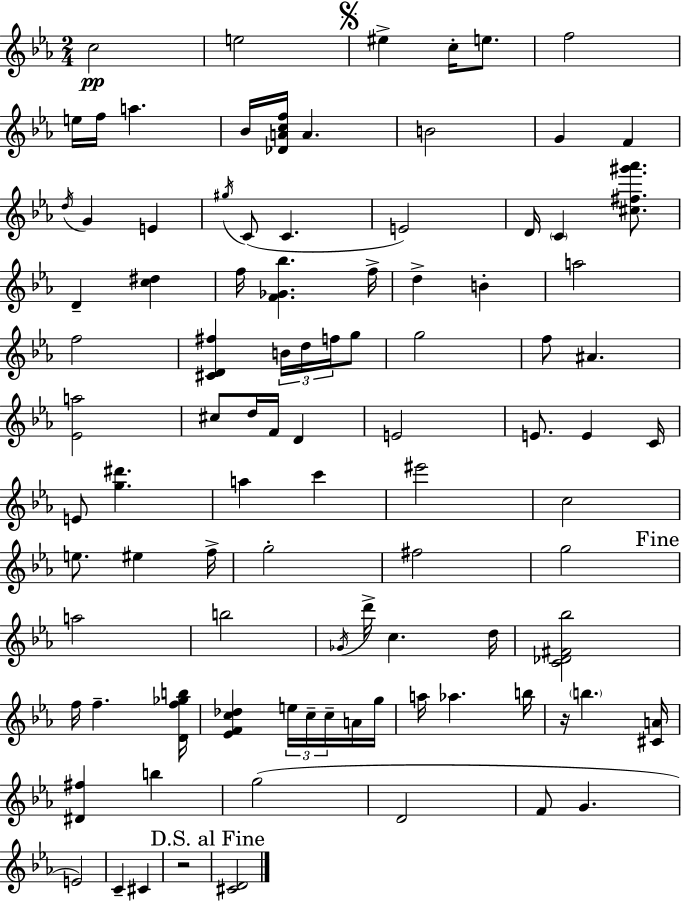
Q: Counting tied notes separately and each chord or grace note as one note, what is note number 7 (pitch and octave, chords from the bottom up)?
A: E5